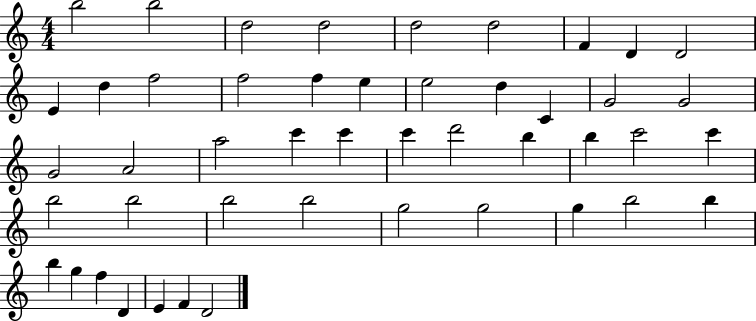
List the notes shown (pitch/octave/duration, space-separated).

B5/h B5/h D5/h D5/h D5/h D5/h F4/q D4/q D4/h E4/q D5/q F5/h F5/h F5/q E5/q E5/h D5/q C4/q G4/h G4/h G4/h A4/h A5/h C6/q C6/q C6/q D6/h B5/q B5/q C6/h C6/q B5/h B5/h B5/h B5/h G5/h G5/h G5/q B5/h B5/q B5/q G5/q F5/q D4/q E4/q F4/q D4/h